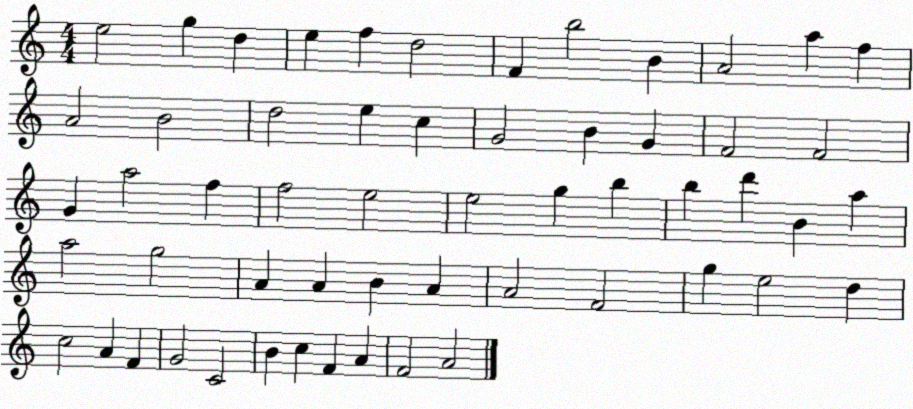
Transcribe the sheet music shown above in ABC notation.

X:1
T:
M:4/4
L:1/8
K:C
e4 g2 d2 | e2 f2 d4 | F2 b4 B2 | A4 a2 f2 |
A4 B4 | d4 e2 c2 | G4 B2 G2 | F4 F4 |
G2 a4 f2 | f4 e4 | e4 g2 b2 | b2 d'2 B2 a2 |
a4 g4 | A2 A2 B2 A2 | A4 F4 | g2 e4 d2 |
c4 A2 F2 | G4 C4 | B2 c2 F2 A2 | F4 A4 |]